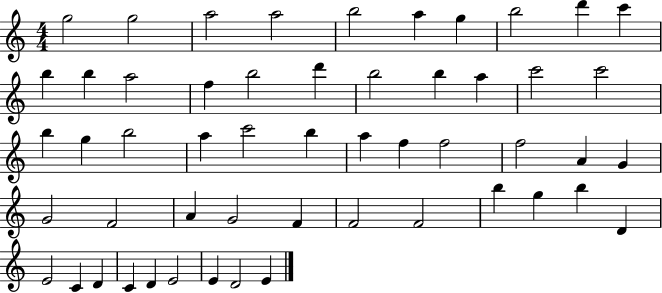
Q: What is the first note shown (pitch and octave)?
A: G5